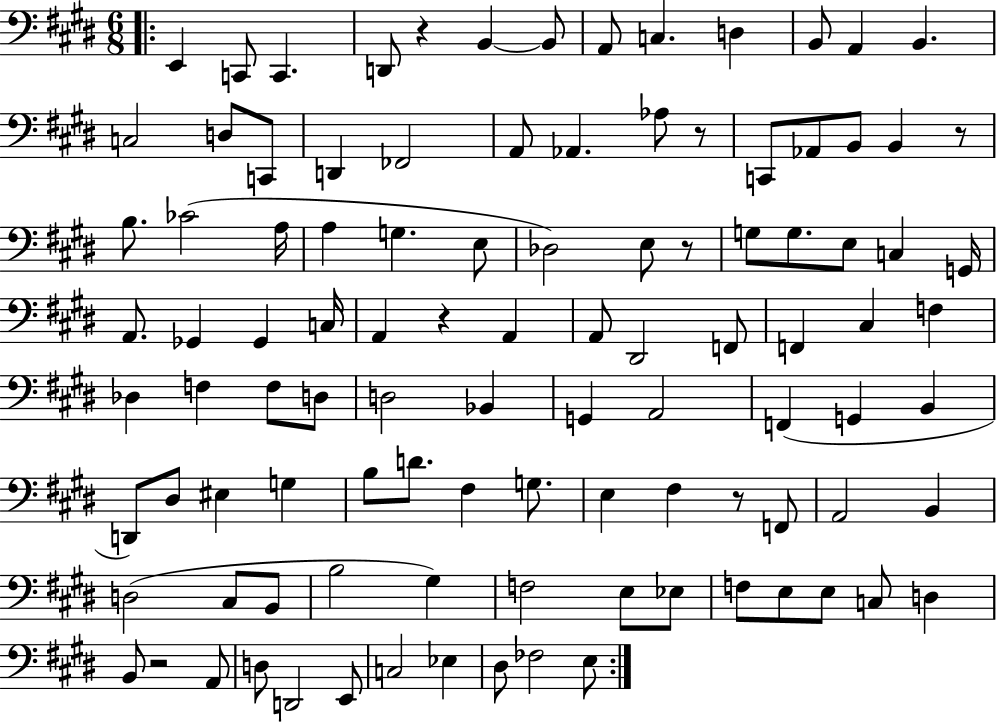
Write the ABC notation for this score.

X:1
T:
M:6/8
L:1/8
K:E clef=bass
|: E,,2 =C,, =C,,3 | =D,, z2 B,,2- B,, | A,, =C,3 =D,2 | B,, A,,2 B,,3 |
=C,4 =D, =C,, | =D,,2 _F,,4 | A,, _A,,3 _A, z | =C,, _A,, B,, B,,2 z |
B,3/2 (_C4 A,/2 | A,2 =G,3 E, | _D,4) E, z | =G, =G,3/2 E, =C,2 =G,,/2 |
A,,3/2 _G,,2 _G,,2 =C,/2 | A,,2 z2 A,,2 | A,, D,,4 =F,, | =F,,2 C,2 =F,2 |
_D,2 =F,2 =F, =D, | =D,4 _B,,2 | =G,,2 A,,4 | (=F,,2 =G,,2 B,,2 |
=D,,) ^D, ^E,2 =G,2 | B, =D3/2 F,2 =G,3/2 | E,2 F,2 z =F,, | A,,4 B,,2 |
(=D,4 C, B,, | B,4 G,2) | =F,4 E, _E, | =F, E, E, =C, =D,2 |
B,, z4 A,, | =D, =D,,4 E,, | =C,4 _E,2 | D, _F,4 E, :|